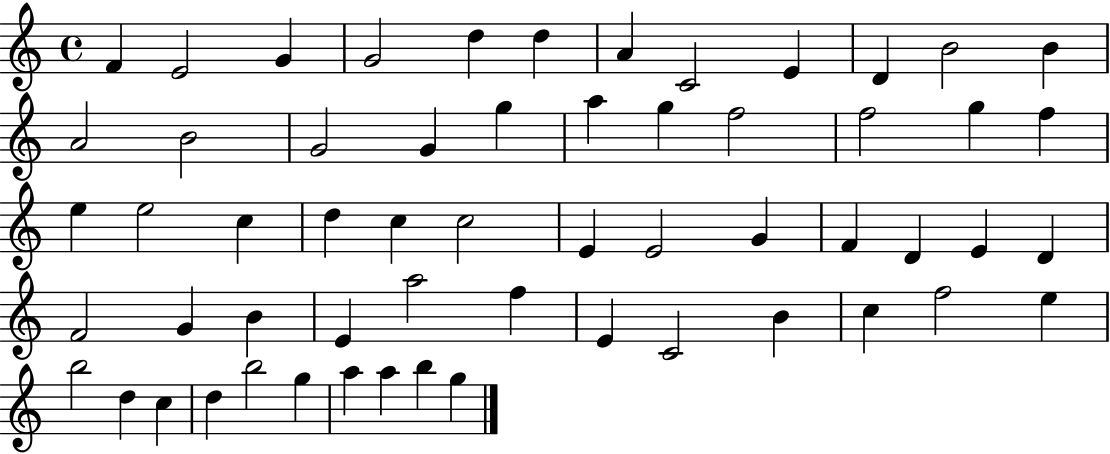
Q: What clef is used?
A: treble